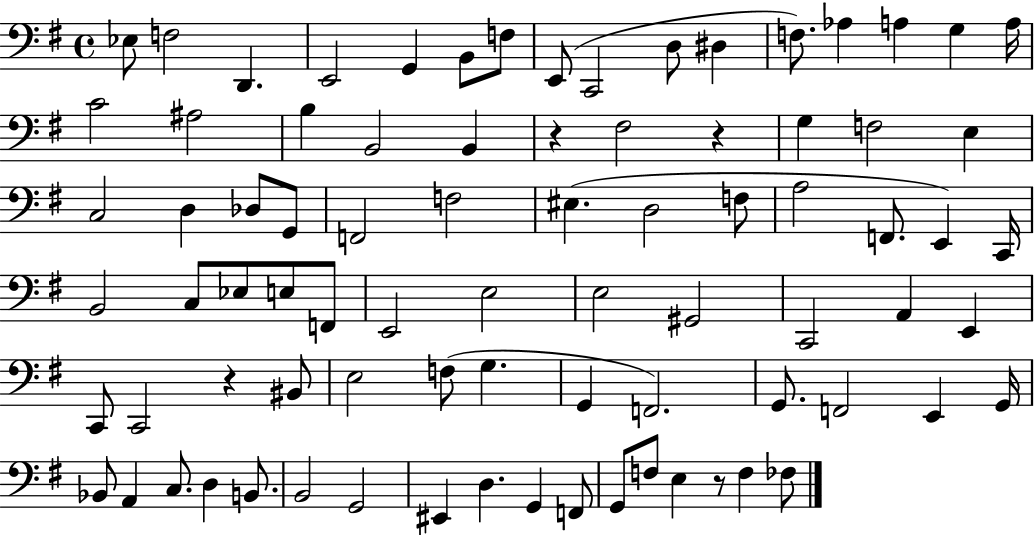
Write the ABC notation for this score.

X:1
T:
M:C
L:1/8
K:G clef=bass
_E, =F,4 D,,3 | E,,4 G,,2 B,, =F, | (E,, C,,4 D, ^D,2 | =F,3/2) _A,2 =A,2 G,2 =A,/2 |
C4 ^A,4 | B,2 B,,4 B,,2 | z2 F,4 z2 | G,2 =F,4 E,2 |
C,4 D,2 _D, G,, | =F,,4 =F,4 | (^E,3 D,4 =F, | A,4 =F,,3/2 E,,2) C,,/2 |
B,,4 C, _E, =E, =F,, | E,,4 E,4 | E,4 ^G,,4 | C,,4 A,,2 E,,2 |
C,, C,,4 z2 ^B,, | E,4 (=F, G,3 | G,,2 =F,,6) | G,,3/2 =F,,4 E,,2 G,,/2 |
_B,, A,,2 C,3/2 D,2 =B,,3/2 | B,,4 G,,4 | ^E,,2 D,3 G,,2 =F,, | G,, =F, E,2 z =F,2 _F, |]